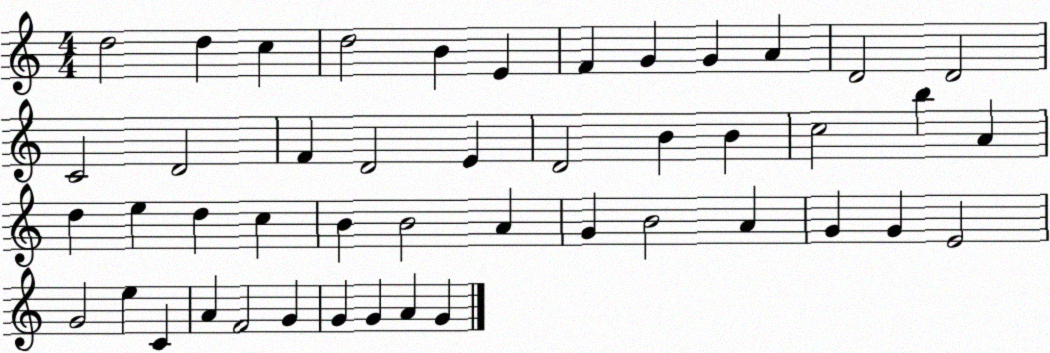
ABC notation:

X:1
T:
M:4/4
L:1/8
K:C
d4 d2 c2 | d4 B2 E2 | F2 G2 G2 A2 | D4 D4 |
C4 D4 | F2 D4 E2 | D4 B2 B2 | c4 b2 A2 |
d2 e2 d2 c2 | B2 B4 A2 | G2 B4 A2 | G2 G2 E4 |
G4 e2 C2 | A2 F4 G2 | G2 G2 A2 G2 |]